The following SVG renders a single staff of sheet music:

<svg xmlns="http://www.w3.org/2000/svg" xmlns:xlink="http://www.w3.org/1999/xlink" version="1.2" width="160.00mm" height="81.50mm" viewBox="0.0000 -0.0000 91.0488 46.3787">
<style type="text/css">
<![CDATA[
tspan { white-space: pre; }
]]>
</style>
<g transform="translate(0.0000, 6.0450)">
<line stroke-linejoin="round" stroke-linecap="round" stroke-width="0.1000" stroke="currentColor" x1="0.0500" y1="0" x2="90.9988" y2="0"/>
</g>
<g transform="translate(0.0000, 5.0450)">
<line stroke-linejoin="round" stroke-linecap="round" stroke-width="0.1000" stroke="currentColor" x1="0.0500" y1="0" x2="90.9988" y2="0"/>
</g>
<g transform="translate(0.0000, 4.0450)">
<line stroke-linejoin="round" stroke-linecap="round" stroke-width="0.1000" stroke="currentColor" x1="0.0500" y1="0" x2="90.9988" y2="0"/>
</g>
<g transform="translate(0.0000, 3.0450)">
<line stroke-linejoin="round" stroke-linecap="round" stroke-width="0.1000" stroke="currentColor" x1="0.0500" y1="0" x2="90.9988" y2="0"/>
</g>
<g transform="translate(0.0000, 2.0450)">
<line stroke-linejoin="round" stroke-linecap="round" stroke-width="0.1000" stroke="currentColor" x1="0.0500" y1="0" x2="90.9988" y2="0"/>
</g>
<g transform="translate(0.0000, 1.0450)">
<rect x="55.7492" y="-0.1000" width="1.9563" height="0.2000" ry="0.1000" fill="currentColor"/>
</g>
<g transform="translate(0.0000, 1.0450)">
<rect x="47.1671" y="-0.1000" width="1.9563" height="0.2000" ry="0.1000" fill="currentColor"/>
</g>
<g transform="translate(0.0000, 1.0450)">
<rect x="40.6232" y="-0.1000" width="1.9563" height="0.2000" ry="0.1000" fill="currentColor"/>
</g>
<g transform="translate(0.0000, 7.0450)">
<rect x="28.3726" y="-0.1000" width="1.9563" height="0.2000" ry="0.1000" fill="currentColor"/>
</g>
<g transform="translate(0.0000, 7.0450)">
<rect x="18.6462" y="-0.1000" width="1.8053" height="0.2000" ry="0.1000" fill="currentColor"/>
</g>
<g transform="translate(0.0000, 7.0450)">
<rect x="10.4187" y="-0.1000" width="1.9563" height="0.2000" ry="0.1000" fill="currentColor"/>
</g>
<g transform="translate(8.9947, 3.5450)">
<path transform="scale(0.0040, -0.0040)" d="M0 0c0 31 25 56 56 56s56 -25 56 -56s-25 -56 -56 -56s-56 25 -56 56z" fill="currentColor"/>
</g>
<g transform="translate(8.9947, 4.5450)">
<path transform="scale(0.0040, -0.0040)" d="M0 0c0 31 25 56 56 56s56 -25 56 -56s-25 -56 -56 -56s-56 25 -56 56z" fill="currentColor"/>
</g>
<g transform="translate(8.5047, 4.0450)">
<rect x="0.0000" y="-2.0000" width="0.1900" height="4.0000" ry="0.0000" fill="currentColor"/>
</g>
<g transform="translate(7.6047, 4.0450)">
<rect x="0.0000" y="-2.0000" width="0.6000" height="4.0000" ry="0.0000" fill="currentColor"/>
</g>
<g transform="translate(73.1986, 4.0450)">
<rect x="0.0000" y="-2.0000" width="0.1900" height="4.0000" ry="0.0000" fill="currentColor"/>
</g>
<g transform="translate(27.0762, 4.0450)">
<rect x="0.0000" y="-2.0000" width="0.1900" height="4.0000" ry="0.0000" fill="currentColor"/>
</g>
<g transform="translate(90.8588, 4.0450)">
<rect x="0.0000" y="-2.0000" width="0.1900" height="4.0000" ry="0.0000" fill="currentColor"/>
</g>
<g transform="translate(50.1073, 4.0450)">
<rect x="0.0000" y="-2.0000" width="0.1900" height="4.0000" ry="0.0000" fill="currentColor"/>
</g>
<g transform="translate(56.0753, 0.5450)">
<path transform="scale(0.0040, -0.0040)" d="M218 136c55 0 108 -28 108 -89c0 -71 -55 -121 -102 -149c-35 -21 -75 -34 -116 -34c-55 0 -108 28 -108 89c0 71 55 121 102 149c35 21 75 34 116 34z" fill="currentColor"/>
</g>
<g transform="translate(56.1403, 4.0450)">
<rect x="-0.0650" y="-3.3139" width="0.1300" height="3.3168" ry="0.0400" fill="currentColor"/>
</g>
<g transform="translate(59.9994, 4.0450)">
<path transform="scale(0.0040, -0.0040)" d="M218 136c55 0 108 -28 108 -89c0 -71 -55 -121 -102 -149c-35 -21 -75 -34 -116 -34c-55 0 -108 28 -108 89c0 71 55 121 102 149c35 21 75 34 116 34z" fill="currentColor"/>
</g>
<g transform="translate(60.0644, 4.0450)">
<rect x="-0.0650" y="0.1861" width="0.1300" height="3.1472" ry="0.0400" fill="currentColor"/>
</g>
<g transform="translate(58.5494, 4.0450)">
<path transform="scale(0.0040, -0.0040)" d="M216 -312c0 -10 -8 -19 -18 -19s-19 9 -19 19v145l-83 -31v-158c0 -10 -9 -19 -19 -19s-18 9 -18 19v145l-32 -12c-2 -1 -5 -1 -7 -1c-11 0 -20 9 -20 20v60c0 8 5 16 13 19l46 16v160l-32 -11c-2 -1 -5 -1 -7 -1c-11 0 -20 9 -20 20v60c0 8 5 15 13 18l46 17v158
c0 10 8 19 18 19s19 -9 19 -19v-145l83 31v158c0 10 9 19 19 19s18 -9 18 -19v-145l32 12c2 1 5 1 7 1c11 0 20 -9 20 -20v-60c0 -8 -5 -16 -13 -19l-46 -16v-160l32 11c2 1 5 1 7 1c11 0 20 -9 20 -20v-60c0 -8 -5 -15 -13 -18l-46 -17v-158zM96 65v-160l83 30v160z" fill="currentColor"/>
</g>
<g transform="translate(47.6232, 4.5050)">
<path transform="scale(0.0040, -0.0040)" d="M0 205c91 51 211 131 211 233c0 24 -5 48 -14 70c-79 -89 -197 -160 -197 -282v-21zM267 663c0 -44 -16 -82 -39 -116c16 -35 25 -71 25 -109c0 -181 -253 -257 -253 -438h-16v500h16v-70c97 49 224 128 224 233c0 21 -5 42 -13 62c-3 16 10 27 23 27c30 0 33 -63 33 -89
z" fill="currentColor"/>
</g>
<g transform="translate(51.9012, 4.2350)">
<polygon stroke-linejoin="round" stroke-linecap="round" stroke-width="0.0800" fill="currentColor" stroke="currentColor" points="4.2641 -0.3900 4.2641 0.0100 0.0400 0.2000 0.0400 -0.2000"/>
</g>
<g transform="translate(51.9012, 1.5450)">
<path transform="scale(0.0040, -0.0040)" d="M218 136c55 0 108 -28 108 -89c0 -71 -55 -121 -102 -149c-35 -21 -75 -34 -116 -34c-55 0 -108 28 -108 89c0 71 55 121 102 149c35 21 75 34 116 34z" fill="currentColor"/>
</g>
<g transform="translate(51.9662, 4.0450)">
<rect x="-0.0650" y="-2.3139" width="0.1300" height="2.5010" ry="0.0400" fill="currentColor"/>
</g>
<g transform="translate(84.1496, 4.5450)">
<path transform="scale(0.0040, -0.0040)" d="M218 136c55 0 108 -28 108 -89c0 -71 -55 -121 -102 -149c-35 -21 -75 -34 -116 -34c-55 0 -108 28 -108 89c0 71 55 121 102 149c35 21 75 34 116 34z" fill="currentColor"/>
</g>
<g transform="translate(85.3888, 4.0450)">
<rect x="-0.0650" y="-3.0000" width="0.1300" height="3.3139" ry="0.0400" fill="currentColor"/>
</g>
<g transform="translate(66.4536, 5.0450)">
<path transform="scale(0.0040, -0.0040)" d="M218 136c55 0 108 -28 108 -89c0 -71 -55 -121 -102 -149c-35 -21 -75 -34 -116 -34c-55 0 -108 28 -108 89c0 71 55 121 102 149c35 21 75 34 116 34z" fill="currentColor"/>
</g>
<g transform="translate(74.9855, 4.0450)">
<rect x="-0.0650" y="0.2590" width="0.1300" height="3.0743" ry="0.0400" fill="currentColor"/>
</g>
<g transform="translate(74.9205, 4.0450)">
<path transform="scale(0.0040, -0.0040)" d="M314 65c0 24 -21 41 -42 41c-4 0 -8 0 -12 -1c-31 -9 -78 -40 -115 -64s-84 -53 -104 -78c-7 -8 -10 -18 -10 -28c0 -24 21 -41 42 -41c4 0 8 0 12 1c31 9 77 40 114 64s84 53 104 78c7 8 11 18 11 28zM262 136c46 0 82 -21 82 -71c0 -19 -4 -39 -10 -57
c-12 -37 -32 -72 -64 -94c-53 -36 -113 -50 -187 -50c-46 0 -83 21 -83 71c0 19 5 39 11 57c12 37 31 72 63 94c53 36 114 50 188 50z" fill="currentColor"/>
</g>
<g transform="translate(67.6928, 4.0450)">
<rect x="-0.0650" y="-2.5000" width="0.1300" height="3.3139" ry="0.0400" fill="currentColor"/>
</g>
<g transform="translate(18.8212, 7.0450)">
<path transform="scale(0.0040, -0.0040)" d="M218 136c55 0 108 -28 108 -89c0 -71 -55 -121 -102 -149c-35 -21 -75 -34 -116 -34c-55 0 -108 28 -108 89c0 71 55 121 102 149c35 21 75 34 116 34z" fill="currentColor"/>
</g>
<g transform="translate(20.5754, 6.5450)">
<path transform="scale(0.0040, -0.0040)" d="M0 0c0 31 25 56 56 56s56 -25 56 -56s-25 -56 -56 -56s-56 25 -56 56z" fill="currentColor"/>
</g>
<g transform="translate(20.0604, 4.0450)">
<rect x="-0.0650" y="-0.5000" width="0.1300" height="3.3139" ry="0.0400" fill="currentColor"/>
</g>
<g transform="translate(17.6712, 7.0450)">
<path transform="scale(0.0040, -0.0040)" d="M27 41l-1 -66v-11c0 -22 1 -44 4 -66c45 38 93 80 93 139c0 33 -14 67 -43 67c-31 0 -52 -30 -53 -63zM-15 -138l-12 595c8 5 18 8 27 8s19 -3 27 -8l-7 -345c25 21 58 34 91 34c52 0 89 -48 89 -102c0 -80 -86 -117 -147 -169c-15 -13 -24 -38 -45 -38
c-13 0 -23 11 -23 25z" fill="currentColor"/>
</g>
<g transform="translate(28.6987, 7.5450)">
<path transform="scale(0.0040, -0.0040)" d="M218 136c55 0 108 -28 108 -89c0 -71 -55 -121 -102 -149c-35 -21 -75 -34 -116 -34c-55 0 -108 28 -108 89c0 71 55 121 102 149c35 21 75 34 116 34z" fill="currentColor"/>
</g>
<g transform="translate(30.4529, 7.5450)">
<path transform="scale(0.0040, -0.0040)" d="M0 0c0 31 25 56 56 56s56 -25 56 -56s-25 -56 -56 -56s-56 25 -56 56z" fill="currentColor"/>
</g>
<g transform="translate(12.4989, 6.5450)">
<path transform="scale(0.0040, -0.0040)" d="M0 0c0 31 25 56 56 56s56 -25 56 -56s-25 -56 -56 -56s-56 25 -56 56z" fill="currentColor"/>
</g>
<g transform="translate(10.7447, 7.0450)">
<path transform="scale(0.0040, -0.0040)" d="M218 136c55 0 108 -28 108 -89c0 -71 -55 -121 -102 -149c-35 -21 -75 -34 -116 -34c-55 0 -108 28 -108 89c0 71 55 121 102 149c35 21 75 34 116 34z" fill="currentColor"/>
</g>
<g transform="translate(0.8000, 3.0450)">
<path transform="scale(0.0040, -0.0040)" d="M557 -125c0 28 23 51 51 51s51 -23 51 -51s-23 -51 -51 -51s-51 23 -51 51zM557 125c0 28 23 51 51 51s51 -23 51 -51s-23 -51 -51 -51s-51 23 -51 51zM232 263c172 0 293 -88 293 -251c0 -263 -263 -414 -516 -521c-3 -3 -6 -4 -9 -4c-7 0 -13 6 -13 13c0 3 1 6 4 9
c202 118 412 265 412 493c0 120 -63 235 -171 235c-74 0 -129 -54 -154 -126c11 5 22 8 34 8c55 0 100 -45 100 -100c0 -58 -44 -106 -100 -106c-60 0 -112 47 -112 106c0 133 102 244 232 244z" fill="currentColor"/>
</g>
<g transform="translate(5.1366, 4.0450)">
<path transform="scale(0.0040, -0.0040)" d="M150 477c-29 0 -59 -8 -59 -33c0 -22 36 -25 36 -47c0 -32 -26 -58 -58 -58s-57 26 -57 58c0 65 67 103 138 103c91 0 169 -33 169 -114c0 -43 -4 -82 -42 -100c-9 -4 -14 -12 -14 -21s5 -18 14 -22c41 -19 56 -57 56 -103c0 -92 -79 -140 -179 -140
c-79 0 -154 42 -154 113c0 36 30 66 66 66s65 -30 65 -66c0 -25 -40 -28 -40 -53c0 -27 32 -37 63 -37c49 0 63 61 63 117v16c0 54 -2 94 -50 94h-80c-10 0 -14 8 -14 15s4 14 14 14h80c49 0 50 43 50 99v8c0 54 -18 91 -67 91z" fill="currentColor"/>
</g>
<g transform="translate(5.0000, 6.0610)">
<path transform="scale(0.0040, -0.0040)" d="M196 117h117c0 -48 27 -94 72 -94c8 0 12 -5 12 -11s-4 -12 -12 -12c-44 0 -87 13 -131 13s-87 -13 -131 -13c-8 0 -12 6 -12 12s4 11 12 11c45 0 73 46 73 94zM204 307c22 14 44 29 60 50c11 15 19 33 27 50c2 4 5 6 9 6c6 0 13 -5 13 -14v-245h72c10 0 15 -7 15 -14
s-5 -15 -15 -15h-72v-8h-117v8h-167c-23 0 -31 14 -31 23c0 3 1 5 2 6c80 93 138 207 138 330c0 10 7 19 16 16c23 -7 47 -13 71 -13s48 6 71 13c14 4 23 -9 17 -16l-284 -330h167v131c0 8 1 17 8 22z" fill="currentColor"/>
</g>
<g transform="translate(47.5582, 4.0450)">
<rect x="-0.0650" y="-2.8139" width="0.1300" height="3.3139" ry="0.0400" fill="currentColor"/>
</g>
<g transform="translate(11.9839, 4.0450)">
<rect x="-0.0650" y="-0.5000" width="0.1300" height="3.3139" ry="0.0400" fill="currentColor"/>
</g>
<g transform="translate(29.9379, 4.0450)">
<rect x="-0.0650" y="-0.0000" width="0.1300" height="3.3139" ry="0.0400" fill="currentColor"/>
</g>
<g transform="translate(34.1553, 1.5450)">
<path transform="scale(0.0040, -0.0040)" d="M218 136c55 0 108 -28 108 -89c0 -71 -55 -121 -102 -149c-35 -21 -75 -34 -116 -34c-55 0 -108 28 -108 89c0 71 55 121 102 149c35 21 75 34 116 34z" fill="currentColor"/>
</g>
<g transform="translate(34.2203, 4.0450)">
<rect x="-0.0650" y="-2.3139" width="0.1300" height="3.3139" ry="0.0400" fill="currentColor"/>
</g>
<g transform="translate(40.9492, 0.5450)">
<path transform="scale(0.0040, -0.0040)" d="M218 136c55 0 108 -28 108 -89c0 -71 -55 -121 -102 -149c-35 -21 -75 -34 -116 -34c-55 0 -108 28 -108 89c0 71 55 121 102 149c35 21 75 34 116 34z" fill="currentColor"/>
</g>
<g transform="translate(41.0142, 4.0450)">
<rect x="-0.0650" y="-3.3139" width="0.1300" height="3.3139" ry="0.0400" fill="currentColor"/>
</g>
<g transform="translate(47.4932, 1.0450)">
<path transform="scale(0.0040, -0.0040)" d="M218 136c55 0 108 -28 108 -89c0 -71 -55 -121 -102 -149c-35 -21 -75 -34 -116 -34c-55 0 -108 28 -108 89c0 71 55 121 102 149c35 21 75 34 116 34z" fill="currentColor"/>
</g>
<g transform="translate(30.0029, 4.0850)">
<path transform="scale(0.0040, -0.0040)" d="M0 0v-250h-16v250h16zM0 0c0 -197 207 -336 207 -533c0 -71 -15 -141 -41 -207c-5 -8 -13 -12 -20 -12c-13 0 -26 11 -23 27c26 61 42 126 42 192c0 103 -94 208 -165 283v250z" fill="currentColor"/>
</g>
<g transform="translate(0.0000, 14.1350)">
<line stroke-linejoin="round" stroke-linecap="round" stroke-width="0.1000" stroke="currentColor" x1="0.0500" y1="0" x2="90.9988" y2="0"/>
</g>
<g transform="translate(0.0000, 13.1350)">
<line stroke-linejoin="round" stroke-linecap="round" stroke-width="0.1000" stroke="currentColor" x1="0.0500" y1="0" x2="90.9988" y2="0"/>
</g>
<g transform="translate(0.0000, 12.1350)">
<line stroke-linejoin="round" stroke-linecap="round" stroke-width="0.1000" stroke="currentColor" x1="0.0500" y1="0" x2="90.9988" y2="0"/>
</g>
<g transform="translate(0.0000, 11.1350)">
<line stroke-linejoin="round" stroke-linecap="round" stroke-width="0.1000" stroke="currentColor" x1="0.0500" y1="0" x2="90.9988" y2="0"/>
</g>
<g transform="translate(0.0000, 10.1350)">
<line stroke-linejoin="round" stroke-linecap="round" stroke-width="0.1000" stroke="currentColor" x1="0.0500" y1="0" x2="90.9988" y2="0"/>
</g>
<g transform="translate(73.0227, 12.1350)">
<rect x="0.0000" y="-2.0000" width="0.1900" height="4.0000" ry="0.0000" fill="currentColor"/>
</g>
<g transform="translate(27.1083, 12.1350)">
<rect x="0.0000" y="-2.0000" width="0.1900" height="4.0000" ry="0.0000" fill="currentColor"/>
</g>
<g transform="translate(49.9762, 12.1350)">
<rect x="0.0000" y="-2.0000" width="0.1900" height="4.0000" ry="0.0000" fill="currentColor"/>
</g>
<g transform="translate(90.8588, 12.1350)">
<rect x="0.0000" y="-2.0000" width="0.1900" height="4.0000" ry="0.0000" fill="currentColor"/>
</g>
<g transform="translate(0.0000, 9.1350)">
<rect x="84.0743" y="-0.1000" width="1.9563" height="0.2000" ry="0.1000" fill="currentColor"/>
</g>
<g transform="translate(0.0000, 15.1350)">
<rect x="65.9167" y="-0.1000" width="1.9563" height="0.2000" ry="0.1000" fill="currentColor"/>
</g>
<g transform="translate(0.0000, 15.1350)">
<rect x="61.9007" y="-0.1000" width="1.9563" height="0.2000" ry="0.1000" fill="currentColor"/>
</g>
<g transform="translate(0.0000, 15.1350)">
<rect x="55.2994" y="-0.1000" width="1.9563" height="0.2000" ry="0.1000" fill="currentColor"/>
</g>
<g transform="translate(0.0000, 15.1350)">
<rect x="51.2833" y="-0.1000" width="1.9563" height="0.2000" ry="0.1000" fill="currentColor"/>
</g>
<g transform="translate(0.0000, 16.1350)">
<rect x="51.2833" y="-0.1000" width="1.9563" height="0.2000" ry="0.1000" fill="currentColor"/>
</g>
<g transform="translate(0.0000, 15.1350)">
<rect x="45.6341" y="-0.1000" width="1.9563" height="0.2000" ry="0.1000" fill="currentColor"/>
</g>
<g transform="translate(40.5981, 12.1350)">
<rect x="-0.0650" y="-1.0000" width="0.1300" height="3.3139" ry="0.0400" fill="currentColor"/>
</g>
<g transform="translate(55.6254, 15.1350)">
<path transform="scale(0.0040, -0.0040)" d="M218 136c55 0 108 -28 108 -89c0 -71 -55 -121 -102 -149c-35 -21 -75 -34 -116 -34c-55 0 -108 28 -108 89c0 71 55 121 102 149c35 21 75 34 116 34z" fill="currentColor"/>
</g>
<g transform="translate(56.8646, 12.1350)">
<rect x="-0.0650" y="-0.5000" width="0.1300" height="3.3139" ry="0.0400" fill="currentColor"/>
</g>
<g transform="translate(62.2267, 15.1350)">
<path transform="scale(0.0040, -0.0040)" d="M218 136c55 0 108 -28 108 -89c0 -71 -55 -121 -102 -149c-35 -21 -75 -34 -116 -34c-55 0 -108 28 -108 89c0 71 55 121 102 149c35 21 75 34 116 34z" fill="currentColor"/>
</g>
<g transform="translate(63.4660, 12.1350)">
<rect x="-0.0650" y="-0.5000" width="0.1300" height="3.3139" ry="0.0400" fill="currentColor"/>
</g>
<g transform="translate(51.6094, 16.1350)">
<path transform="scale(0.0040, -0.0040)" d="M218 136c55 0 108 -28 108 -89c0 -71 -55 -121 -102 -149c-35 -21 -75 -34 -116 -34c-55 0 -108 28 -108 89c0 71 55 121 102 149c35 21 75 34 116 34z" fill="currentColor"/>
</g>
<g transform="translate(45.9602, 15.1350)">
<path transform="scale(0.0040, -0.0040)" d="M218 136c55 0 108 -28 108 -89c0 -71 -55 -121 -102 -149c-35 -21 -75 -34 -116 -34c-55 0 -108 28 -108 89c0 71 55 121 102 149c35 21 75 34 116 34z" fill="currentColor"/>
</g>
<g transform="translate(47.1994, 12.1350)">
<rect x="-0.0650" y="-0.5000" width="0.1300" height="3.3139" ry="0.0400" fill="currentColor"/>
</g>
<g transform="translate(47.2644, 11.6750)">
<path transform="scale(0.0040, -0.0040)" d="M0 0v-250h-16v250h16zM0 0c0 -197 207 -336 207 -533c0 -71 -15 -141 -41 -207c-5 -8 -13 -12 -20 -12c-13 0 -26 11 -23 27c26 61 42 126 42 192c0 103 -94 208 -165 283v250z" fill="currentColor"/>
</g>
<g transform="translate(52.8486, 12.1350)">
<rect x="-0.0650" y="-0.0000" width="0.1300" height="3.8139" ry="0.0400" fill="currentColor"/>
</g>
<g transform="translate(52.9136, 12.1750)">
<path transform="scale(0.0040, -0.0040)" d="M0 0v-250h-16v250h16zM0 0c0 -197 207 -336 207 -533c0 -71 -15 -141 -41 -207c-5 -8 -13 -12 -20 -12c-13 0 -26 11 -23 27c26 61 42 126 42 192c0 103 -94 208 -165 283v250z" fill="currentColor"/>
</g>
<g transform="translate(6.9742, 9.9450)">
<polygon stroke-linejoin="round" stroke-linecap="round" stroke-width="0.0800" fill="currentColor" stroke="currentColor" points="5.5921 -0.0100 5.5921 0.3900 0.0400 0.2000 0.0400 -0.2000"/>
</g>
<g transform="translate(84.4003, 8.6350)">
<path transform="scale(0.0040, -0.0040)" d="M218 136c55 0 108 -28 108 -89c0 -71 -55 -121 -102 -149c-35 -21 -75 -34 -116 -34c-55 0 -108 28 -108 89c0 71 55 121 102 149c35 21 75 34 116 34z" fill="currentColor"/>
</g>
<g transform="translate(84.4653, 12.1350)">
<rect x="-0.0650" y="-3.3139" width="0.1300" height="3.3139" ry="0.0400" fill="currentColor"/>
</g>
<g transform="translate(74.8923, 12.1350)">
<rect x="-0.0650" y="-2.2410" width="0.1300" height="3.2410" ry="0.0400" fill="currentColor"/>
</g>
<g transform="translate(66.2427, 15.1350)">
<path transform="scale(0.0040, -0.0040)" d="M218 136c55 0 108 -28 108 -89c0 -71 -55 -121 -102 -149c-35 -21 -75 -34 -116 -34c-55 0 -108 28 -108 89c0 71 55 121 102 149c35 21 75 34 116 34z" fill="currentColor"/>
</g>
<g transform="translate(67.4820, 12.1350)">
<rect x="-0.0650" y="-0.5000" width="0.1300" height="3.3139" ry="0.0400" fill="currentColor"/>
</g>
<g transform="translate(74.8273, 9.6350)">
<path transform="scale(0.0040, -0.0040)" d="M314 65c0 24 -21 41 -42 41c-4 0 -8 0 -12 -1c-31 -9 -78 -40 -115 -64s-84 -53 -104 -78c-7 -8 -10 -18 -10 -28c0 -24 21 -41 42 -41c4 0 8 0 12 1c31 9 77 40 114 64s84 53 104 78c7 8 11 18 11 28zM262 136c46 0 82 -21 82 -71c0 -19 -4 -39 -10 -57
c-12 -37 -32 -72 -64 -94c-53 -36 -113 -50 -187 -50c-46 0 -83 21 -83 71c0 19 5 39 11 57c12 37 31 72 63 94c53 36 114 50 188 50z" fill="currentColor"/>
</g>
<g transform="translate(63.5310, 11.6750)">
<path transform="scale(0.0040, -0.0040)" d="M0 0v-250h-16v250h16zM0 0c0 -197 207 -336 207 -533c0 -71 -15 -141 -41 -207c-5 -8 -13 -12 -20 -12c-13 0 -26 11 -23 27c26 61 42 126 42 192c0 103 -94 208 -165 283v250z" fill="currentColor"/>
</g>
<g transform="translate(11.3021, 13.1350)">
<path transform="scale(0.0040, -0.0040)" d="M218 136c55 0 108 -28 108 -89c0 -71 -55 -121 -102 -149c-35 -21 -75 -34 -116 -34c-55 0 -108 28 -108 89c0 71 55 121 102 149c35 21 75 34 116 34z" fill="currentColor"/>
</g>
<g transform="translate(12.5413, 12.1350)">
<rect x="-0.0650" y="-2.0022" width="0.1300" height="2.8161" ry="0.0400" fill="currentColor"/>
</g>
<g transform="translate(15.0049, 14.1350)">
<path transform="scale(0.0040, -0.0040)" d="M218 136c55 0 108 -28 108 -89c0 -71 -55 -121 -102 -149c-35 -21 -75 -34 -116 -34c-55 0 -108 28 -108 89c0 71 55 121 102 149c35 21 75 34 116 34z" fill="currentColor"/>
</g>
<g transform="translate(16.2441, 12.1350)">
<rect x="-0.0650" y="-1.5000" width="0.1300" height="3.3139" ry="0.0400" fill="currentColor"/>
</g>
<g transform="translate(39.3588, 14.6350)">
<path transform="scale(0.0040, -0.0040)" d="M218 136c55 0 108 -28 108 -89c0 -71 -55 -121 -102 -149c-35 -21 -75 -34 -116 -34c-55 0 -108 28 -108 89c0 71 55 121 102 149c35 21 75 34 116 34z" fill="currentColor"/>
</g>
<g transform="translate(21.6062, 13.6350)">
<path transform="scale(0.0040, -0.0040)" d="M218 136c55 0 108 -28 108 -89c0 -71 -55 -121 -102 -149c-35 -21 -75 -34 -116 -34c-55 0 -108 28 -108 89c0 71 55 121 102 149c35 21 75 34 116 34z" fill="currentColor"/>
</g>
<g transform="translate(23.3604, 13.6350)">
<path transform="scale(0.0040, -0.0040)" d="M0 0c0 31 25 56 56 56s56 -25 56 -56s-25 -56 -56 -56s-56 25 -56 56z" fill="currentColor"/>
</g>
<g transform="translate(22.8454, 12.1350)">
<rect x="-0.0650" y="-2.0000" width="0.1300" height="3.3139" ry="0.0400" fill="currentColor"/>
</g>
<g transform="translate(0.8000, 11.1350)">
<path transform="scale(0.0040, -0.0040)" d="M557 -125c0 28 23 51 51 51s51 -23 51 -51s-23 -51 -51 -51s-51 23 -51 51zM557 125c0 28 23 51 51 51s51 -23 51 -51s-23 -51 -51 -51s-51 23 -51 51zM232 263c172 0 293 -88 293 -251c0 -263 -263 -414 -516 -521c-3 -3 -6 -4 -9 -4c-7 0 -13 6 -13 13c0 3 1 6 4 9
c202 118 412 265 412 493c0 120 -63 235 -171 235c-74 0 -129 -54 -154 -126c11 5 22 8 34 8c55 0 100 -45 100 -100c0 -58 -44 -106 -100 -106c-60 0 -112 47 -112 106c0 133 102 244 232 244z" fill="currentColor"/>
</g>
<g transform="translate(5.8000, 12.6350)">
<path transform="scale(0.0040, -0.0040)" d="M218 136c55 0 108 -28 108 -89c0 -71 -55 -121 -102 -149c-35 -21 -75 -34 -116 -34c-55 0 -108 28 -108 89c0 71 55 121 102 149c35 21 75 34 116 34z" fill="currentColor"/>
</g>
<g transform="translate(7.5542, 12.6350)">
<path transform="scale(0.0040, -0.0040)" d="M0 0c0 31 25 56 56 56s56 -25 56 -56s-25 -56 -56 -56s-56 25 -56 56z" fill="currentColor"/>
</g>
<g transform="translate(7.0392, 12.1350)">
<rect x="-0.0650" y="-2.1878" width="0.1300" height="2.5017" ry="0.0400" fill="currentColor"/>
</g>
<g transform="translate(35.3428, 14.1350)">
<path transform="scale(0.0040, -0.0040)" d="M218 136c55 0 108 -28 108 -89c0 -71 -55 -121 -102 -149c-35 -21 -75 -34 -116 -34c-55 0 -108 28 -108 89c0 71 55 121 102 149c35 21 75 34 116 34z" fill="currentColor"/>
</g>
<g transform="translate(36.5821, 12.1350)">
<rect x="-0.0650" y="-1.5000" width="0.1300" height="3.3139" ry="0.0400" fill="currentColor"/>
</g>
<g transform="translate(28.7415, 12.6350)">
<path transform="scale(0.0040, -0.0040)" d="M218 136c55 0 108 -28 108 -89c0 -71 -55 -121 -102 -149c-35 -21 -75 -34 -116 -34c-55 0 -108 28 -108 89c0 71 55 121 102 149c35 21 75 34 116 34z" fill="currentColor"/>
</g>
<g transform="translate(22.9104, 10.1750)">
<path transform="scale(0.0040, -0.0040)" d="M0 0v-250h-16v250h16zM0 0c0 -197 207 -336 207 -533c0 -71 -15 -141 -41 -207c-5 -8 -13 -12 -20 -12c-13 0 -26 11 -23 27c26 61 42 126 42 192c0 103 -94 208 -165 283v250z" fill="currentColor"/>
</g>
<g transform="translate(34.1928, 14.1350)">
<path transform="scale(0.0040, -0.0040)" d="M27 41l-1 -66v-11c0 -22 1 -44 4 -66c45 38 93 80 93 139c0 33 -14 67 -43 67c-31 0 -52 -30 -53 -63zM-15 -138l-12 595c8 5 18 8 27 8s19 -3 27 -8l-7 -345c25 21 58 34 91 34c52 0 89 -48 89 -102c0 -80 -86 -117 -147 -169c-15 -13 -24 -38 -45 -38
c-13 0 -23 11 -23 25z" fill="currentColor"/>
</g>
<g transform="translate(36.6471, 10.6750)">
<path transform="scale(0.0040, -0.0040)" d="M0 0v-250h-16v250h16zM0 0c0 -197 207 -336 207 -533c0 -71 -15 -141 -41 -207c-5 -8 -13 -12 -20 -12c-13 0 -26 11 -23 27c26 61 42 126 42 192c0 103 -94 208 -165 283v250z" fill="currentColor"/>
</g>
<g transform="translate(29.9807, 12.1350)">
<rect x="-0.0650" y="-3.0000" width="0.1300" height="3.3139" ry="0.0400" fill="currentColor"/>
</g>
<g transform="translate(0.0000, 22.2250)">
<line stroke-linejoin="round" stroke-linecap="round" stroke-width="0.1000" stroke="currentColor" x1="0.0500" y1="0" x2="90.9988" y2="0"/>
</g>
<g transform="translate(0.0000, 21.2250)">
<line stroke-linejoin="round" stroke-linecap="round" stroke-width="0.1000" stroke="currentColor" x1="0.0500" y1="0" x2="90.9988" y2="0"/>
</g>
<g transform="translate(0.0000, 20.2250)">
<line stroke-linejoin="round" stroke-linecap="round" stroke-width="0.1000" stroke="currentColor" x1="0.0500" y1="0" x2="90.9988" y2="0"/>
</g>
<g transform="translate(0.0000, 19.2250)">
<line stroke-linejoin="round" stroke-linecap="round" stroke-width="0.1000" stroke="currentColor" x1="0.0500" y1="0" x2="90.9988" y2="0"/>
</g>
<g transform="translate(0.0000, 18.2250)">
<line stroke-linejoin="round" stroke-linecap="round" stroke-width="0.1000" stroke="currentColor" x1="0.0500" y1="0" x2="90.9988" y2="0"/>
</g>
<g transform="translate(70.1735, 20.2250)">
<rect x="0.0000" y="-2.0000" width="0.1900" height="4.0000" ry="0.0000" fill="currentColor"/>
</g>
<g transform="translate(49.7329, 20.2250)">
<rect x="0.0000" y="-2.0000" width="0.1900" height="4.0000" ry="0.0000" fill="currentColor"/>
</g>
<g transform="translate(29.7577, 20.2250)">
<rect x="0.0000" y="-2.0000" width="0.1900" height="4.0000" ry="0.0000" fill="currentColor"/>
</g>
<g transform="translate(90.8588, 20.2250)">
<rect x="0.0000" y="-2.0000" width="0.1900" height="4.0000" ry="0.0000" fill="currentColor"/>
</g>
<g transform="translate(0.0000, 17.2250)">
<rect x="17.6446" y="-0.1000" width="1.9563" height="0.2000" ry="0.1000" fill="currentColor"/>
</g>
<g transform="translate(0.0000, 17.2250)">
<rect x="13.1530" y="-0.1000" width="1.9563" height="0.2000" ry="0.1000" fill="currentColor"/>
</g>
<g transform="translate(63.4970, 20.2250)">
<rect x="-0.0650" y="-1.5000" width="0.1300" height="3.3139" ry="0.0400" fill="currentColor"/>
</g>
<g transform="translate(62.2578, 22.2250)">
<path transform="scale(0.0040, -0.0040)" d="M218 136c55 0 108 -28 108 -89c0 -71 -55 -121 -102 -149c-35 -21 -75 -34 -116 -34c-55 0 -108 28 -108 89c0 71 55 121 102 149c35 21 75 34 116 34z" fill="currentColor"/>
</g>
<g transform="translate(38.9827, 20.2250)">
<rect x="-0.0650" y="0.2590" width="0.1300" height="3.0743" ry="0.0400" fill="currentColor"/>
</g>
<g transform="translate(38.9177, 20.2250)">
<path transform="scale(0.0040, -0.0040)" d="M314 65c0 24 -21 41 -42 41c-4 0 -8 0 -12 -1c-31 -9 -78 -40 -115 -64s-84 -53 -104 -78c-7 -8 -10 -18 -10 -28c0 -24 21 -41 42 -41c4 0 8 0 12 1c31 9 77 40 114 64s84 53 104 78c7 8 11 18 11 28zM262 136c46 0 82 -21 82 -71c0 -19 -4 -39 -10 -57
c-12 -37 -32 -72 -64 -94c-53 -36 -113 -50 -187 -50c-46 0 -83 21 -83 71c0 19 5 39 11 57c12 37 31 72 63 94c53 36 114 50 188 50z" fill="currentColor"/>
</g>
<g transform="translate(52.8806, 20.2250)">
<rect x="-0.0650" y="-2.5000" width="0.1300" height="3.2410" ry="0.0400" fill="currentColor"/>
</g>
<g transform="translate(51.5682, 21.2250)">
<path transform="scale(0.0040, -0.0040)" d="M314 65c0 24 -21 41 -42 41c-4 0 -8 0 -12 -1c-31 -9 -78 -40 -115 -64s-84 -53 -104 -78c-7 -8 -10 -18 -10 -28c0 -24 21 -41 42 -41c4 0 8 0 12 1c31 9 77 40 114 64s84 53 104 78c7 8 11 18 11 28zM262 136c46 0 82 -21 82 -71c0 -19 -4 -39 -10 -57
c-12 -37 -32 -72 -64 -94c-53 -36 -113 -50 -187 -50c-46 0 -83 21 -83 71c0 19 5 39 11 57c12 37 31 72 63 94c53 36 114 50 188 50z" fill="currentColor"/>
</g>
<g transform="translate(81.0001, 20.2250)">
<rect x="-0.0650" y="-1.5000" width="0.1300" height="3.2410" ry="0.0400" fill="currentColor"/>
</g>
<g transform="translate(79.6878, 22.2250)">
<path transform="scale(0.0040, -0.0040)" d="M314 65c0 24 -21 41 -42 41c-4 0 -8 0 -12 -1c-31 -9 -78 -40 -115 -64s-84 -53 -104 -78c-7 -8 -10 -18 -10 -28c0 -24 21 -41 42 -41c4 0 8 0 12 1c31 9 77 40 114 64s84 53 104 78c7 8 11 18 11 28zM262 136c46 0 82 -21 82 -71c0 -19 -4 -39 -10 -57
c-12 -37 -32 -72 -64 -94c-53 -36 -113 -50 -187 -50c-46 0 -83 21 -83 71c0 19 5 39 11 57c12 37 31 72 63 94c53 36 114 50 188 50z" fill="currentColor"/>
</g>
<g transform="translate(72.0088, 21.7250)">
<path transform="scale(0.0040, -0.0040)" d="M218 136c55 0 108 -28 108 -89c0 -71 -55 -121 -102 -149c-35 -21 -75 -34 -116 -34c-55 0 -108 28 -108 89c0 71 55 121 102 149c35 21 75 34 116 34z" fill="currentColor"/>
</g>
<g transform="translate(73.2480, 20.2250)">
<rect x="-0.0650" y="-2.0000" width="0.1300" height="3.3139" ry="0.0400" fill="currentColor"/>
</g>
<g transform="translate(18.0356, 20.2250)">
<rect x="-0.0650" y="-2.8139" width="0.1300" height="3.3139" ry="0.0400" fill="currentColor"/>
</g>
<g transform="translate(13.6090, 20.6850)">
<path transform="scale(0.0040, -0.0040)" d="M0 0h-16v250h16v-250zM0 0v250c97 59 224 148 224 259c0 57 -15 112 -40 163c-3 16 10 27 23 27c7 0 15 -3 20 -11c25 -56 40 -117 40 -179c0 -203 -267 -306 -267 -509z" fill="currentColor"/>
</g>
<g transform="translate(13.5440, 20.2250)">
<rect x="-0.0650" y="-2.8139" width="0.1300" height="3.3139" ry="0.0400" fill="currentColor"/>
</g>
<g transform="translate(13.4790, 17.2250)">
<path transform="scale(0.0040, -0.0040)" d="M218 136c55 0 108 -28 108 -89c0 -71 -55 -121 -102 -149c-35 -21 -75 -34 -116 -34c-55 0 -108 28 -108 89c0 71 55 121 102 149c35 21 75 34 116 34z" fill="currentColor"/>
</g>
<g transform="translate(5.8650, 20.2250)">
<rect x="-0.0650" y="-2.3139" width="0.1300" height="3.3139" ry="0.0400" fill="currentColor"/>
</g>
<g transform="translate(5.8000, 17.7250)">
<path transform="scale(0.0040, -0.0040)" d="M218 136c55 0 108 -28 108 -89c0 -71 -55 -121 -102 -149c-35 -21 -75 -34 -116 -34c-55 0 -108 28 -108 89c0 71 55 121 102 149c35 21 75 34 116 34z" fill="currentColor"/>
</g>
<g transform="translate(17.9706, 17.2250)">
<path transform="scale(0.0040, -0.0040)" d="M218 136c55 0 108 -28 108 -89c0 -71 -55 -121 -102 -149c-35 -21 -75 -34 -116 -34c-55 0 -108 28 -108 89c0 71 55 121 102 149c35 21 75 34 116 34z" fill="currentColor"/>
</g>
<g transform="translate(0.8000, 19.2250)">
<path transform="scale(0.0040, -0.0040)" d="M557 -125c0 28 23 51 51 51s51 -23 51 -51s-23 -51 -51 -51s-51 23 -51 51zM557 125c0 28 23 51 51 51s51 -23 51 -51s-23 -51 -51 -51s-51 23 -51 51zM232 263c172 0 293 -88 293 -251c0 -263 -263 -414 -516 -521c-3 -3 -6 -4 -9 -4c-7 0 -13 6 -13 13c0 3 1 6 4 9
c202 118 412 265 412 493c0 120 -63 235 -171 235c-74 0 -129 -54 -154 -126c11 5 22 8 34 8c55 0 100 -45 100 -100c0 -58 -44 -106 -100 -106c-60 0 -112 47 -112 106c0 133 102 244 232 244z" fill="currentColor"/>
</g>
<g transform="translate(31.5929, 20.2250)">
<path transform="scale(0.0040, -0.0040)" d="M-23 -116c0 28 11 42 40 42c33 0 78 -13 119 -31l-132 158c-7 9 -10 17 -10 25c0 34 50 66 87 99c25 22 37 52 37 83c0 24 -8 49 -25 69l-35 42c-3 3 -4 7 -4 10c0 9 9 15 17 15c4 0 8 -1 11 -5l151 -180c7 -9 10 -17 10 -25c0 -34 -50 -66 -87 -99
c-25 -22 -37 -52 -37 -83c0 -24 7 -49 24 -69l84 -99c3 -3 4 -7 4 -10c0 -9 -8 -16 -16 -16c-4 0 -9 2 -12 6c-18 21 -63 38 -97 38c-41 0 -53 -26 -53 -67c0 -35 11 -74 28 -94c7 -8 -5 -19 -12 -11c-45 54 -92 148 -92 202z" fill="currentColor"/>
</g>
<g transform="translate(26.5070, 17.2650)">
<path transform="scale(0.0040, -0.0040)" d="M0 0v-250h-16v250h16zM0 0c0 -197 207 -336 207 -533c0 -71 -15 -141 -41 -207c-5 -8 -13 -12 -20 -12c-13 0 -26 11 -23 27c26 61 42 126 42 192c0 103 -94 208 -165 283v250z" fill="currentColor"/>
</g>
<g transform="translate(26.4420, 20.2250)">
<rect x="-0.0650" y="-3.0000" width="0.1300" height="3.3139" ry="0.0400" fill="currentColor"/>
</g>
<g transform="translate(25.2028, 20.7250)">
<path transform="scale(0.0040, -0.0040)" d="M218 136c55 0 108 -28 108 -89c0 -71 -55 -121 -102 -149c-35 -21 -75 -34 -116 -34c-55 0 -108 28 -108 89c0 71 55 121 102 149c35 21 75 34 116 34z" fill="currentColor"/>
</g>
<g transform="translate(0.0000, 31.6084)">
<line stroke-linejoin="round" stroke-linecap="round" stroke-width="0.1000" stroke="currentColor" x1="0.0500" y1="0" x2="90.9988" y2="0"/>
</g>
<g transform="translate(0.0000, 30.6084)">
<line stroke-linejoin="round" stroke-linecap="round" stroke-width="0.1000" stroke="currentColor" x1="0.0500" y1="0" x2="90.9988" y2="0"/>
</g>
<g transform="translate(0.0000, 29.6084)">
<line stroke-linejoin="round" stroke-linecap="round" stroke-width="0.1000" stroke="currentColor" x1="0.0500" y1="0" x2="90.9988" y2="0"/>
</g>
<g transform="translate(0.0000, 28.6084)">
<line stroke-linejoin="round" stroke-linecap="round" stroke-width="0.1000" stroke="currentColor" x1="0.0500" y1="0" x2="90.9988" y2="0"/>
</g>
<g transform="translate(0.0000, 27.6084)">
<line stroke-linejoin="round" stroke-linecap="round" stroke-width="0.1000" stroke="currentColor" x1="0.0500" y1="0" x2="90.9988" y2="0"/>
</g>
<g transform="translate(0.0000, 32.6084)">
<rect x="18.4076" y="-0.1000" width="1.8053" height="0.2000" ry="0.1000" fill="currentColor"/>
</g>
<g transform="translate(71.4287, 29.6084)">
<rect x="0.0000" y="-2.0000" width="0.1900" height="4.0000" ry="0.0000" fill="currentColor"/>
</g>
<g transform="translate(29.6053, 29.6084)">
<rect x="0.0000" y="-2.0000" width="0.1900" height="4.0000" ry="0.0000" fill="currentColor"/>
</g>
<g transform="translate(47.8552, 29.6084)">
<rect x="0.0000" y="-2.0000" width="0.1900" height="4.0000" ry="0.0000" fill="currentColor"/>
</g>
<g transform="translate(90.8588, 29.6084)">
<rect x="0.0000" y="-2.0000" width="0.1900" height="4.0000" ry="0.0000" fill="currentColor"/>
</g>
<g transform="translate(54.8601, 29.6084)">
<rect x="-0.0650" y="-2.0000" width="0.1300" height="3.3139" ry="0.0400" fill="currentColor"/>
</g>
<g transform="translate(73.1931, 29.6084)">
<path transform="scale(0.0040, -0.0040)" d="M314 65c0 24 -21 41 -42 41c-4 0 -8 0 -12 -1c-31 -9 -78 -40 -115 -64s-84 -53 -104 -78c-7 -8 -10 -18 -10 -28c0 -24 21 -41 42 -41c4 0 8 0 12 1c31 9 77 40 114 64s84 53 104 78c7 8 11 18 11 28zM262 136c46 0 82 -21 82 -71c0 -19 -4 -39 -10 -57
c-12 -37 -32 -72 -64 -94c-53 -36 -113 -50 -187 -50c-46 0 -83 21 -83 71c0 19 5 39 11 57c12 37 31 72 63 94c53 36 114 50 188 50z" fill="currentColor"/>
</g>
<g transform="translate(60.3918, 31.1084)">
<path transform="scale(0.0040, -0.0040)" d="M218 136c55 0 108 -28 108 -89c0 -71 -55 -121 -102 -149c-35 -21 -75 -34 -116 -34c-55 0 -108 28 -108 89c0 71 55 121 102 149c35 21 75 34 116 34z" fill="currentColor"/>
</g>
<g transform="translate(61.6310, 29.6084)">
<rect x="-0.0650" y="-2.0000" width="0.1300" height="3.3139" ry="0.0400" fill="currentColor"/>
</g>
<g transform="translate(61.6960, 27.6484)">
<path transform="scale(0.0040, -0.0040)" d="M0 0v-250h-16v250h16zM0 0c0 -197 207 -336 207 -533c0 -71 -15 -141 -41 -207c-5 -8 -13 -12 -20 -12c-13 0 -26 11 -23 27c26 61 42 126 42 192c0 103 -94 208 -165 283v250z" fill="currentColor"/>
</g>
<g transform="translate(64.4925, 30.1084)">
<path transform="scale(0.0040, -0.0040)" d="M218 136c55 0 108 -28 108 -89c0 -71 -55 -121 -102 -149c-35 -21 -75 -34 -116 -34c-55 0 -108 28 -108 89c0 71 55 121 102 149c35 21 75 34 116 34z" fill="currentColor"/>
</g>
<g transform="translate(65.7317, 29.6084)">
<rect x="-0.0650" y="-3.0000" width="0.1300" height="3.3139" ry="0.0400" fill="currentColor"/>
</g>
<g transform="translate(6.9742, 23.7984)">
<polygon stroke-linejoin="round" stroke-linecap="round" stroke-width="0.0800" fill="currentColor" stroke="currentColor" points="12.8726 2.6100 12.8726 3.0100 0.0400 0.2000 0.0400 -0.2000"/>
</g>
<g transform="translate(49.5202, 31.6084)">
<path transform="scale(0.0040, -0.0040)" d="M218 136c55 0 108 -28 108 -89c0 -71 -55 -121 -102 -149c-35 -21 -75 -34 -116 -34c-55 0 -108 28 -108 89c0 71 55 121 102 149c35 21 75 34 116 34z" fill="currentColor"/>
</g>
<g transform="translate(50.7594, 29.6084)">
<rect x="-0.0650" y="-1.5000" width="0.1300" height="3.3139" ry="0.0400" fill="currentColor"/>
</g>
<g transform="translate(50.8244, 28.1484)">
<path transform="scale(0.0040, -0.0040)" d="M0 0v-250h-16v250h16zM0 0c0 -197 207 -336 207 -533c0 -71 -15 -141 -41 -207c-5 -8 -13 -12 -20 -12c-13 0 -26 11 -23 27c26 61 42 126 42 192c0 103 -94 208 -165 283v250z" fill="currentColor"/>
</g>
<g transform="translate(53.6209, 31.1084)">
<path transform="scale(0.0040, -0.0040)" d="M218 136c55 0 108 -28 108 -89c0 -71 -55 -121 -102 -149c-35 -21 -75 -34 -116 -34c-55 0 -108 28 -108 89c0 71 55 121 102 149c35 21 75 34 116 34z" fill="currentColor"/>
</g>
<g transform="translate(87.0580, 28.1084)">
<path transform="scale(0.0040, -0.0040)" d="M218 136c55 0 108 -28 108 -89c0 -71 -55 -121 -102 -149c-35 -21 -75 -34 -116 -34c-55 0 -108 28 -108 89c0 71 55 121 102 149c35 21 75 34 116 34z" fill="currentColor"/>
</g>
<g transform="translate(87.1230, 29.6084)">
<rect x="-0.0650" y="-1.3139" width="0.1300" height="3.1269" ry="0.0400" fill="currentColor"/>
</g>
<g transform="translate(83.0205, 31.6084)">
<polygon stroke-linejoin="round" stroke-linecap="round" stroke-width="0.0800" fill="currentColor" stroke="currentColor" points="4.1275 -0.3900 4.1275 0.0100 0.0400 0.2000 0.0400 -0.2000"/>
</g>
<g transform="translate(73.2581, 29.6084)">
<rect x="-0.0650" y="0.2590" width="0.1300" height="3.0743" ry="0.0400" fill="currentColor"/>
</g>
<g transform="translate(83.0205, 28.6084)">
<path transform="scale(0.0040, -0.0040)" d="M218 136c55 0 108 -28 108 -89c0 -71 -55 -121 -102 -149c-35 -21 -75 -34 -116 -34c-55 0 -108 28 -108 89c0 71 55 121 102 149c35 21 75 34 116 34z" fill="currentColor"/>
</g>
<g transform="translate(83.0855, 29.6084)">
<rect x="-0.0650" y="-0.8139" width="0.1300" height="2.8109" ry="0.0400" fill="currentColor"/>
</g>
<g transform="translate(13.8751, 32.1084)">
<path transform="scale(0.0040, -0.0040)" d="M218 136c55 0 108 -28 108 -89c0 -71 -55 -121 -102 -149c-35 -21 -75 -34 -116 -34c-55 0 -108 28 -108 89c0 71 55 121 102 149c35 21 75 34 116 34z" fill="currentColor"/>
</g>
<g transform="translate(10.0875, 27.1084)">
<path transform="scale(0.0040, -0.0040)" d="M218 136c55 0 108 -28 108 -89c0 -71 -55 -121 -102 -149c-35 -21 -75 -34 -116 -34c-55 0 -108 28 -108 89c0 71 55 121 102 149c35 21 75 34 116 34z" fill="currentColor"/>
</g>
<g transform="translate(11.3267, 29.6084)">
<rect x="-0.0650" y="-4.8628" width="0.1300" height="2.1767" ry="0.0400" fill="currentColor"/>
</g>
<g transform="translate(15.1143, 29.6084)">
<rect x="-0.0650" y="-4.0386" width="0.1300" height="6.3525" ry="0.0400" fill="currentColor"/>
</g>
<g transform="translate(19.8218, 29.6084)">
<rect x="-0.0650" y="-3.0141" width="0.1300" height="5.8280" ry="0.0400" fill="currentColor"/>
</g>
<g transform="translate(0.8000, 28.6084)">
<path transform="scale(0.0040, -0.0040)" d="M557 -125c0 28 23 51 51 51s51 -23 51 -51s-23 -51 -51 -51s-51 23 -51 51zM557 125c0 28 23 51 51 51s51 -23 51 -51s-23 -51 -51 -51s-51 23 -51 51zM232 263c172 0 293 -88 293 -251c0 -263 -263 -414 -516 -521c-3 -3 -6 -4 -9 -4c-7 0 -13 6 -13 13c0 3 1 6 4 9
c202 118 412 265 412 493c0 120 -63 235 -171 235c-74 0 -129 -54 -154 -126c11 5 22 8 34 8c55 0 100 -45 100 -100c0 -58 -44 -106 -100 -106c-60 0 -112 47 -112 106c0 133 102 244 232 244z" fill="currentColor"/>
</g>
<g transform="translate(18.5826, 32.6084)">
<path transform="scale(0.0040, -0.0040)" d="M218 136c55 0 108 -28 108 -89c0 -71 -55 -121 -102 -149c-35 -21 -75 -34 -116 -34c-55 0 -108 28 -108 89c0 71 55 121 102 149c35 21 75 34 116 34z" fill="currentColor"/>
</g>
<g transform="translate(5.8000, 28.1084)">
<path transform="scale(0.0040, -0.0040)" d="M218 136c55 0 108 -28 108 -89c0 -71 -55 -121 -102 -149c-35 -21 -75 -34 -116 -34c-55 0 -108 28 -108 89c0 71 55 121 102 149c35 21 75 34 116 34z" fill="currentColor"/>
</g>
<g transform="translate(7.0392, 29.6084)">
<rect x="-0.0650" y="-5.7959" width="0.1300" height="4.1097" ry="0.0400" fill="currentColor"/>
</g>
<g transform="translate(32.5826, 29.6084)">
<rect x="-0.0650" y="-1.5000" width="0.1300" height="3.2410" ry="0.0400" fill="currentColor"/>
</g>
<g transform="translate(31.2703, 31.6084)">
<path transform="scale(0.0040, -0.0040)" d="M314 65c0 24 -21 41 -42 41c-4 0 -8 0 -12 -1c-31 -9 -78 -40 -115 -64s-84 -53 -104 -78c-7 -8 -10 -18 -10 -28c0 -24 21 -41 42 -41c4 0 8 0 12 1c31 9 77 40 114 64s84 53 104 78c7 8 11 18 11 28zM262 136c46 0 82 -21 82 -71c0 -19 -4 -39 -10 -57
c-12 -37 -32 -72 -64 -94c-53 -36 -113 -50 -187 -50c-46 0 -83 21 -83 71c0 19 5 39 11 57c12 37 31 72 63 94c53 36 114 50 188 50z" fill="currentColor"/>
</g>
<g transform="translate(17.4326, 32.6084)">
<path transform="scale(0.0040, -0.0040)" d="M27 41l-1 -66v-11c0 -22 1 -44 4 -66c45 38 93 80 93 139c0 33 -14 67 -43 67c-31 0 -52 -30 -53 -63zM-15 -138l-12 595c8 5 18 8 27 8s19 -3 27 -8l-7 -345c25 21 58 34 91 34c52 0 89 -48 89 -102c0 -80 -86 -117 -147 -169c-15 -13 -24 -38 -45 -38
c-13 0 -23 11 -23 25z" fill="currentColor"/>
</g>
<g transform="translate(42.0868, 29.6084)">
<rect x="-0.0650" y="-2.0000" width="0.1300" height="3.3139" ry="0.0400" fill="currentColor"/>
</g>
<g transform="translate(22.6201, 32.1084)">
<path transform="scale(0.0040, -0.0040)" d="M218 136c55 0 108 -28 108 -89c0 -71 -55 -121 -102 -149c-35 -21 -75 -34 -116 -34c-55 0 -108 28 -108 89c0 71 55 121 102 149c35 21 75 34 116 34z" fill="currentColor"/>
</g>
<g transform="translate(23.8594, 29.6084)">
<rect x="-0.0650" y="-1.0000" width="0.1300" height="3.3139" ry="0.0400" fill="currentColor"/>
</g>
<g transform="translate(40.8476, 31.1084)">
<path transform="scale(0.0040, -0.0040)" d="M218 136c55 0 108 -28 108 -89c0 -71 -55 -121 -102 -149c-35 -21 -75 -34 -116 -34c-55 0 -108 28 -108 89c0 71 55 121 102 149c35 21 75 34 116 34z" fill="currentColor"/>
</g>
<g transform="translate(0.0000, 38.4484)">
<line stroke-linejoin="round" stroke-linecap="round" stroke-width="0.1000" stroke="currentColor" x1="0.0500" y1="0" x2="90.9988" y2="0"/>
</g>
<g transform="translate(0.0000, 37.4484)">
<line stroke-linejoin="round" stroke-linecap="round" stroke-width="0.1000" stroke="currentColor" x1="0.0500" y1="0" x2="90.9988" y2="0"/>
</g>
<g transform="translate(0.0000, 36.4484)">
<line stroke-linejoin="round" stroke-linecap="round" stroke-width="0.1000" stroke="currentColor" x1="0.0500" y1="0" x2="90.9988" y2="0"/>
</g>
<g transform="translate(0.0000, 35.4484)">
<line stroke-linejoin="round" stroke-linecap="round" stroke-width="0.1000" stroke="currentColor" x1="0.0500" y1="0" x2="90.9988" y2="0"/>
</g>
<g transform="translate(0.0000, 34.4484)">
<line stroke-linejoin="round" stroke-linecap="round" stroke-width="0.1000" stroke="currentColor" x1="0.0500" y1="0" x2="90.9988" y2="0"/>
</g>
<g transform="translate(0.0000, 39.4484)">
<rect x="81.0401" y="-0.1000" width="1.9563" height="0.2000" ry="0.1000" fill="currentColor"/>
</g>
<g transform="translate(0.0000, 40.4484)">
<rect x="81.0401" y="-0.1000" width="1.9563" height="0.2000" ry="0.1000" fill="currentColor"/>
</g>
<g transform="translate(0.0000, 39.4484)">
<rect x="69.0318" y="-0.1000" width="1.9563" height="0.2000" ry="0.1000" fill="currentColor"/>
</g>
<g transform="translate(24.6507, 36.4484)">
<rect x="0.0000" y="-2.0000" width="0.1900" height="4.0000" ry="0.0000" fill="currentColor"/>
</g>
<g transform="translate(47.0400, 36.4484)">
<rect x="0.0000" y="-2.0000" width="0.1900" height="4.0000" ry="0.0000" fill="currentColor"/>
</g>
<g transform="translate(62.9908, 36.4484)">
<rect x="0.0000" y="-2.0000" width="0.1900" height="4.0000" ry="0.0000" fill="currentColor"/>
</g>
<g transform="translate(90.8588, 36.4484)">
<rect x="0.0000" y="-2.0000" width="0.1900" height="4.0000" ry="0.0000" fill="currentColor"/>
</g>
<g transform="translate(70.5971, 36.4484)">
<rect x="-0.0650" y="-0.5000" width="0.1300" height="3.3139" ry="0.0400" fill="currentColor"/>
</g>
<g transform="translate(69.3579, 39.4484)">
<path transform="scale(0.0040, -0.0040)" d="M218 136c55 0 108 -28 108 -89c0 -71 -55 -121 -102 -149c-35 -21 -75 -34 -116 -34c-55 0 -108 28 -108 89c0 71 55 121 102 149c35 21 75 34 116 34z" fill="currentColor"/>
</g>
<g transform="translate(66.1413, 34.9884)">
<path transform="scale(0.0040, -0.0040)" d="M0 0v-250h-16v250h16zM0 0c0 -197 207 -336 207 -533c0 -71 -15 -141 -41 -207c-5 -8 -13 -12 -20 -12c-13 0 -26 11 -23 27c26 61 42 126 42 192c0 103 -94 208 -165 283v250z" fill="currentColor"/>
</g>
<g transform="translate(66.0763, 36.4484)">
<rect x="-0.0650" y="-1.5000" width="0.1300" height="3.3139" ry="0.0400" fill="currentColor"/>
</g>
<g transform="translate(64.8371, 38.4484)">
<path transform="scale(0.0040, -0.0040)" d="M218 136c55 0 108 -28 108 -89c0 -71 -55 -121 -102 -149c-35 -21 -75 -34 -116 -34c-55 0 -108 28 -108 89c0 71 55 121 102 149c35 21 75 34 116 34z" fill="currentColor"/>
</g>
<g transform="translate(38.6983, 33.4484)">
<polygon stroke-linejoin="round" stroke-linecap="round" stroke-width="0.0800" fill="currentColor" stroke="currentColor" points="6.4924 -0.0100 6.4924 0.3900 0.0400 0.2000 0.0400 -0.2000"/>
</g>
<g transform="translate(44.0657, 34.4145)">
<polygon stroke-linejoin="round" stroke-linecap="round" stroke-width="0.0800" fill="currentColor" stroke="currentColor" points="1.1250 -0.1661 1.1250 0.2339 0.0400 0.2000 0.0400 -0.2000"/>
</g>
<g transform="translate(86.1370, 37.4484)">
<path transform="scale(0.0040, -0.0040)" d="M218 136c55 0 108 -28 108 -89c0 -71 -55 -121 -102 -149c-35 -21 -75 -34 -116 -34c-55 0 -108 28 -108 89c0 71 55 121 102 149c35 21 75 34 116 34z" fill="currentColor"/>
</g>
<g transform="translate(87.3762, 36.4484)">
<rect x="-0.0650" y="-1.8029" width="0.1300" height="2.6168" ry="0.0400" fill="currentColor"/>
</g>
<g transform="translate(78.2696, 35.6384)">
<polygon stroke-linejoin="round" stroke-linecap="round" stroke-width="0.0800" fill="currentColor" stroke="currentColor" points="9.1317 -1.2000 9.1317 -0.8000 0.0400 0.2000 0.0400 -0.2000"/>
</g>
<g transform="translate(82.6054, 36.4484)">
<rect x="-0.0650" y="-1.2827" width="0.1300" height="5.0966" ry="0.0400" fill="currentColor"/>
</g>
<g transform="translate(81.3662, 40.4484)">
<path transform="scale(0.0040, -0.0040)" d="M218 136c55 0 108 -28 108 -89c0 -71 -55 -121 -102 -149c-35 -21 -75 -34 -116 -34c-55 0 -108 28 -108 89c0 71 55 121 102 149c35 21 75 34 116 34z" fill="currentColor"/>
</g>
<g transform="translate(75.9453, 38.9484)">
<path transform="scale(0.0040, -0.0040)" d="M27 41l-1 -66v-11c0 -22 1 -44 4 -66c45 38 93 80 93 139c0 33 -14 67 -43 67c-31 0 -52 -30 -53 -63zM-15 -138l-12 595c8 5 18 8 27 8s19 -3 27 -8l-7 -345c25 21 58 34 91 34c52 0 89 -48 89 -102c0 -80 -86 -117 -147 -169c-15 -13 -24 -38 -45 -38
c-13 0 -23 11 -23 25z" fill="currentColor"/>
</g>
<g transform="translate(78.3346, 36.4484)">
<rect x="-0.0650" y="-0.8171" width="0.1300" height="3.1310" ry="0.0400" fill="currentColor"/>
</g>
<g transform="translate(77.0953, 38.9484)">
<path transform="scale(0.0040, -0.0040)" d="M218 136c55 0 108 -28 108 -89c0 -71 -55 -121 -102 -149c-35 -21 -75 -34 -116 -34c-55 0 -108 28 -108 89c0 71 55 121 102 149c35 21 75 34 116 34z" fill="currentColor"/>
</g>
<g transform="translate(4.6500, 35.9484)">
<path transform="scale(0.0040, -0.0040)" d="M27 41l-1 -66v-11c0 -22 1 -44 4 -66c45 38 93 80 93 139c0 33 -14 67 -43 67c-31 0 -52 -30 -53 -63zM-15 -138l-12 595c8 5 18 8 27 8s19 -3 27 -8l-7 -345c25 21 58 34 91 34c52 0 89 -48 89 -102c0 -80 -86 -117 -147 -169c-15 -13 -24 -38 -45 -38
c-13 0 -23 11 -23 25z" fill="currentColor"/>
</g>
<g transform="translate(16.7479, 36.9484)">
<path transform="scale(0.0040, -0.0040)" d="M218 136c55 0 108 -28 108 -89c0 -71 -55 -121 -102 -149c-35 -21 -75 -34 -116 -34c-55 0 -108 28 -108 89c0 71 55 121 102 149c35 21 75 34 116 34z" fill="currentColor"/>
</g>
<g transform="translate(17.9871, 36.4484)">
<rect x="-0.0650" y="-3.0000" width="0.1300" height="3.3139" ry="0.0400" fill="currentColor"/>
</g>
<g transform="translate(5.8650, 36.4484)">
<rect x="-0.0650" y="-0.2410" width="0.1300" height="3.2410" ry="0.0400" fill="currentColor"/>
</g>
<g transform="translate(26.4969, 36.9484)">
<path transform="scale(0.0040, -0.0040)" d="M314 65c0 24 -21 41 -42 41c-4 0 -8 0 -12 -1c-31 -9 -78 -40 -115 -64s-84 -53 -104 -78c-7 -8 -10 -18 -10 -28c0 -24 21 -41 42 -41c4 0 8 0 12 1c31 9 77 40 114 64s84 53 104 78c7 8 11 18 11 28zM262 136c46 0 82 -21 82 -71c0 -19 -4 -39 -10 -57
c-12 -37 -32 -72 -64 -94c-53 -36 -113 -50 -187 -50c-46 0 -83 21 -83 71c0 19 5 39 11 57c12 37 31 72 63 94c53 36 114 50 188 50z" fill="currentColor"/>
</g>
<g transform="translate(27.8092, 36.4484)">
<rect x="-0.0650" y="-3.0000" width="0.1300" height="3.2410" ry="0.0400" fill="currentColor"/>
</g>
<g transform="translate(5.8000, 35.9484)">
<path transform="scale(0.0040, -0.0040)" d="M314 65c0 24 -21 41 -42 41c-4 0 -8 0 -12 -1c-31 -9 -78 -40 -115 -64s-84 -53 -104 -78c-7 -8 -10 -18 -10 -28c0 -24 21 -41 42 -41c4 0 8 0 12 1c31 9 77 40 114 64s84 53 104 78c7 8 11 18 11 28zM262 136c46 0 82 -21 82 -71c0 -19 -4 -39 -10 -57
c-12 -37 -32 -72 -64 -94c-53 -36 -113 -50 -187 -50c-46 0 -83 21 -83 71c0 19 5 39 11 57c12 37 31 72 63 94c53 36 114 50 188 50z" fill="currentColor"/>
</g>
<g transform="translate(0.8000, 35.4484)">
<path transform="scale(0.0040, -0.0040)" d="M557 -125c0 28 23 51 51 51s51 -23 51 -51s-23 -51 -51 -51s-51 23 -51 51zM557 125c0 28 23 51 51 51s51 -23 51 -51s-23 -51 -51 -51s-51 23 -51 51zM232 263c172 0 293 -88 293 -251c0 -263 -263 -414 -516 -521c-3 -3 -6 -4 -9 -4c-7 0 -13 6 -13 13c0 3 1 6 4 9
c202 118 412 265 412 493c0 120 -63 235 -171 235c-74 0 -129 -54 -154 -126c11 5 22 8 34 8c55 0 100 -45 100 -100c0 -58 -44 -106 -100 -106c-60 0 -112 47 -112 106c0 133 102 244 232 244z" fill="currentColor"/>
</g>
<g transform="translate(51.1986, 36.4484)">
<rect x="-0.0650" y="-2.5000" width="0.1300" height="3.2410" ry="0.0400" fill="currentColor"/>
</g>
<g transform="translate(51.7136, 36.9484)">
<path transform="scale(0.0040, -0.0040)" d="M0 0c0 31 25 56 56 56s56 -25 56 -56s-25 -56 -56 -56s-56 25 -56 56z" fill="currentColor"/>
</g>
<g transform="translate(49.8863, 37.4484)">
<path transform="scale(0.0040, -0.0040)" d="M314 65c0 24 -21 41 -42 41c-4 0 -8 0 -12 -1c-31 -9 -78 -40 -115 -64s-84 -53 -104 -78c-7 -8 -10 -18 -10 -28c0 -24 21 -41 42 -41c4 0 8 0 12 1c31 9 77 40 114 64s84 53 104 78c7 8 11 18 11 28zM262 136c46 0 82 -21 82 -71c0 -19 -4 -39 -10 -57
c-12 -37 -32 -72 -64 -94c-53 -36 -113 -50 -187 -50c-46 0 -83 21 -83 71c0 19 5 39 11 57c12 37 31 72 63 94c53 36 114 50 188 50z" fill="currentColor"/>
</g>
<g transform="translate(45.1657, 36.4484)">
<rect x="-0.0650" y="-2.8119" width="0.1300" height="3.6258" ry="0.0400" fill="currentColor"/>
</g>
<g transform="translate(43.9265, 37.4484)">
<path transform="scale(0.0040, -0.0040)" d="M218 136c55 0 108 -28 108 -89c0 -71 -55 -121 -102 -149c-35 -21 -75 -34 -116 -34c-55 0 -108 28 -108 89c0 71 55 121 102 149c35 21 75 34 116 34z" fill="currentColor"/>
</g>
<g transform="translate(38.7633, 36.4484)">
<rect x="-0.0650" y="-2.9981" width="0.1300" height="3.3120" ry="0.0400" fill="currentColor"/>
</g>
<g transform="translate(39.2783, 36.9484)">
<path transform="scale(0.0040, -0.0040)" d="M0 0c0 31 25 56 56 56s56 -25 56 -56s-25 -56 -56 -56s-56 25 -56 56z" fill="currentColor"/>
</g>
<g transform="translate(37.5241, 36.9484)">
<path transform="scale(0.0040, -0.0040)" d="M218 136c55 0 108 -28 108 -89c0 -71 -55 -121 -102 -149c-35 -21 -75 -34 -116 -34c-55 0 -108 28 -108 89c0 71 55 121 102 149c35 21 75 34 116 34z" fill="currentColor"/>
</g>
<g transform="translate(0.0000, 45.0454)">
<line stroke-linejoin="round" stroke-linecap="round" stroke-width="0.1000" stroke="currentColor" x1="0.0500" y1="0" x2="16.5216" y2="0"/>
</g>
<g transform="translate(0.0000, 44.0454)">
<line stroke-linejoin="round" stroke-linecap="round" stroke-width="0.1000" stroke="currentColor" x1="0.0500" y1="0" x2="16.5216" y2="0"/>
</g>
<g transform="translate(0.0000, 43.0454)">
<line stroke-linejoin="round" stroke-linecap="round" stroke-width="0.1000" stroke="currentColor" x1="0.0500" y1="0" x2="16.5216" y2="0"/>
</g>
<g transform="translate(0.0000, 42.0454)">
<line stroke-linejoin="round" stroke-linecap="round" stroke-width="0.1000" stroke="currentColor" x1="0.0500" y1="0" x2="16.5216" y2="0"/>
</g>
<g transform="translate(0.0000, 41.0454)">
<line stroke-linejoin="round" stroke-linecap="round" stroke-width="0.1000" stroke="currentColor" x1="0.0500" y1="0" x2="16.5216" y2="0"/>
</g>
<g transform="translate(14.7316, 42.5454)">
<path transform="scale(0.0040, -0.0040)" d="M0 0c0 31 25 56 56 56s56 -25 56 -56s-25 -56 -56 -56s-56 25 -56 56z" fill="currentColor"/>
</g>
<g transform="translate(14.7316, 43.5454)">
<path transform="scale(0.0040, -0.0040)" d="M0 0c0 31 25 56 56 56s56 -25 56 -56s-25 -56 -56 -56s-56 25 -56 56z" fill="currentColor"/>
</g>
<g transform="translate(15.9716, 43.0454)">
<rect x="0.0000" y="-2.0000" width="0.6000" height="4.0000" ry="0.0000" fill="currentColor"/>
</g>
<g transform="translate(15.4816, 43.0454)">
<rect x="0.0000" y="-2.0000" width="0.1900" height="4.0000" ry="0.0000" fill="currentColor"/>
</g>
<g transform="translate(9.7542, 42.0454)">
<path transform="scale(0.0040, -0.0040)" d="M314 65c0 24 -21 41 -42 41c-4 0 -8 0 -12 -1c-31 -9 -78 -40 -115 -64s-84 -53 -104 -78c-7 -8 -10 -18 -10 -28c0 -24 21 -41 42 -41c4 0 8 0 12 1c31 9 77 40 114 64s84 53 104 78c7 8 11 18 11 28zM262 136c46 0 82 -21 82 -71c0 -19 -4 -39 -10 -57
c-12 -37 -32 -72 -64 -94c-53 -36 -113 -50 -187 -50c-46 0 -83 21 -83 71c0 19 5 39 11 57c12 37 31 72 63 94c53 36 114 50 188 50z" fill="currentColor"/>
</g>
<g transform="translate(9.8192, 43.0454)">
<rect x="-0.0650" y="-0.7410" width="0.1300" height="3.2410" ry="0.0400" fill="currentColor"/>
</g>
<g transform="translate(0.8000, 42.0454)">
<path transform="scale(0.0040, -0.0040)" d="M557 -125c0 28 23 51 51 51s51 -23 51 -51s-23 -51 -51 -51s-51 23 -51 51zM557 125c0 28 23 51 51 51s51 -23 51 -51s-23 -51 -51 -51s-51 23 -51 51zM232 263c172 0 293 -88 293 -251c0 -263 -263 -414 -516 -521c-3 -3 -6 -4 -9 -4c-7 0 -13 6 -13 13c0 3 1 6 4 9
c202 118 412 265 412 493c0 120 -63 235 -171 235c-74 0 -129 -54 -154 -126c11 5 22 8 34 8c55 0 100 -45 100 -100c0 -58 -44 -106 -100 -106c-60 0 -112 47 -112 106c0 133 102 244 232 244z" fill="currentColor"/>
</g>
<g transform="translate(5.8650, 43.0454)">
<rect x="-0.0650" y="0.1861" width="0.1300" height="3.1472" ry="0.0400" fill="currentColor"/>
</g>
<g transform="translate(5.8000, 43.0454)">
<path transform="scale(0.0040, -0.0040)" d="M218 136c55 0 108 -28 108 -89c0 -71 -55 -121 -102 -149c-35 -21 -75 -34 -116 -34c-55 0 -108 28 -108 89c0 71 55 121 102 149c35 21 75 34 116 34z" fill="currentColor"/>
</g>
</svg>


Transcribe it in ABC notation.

X:1
T:
M:3/4
L:1/8
K:C clef=bass
|: E,,3 _E,,3 | D,,3/2 B,2 D2 C/2 | B, D ^D,2 B,,2 | D,4 C,2 |
C,3/2 B,, G,,2 A,,3/2 | C,2 _G,, F,,2 E,, | C,, E,,2 E,, E,,2 | B,4 D2 |
B,2 C C2 C, | z2 D,4 | B,,4 G,,2 | A,,2 G,,4 |
G, B, F,, _E,, F,,2 | G,,4 A,,2 | G,, A,,2 A,, C,2 | D,4 F, G, |
_E,4 C,2 | C,4 C,3/2 B,,/2 | B,,6 | G,, E,,2 _F,, C,, B,, |
D,2 F,4 :|